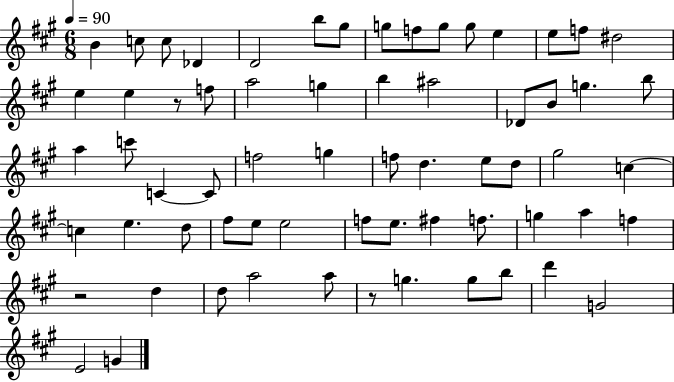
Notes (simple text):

B4/q C5/e C5/e Db4/q D4/h B5/e G#5/e G5/e F5/e G5/e G5/e E5/q E5/e F5/e D#5/h E5/q E5/q R/e F5/e A5/h G5/q B5/q A#5/h Db4/e B4/e G5/q. B5/e A5/q C6/e C4/q C4/e F5/h G5/q F5/e D5/q. E5/e D5/e G#5/h C5/q C5/q E5/q. D5/e F#5/e E5/e E5/h F5/e E5/e. F#5/q F5/e. G5/q A5/q F5/q R/h D5/q D5/e A5/h A5/e R/e G5/q. G5/e B5/e D6/q G4/h E4/h G4/q